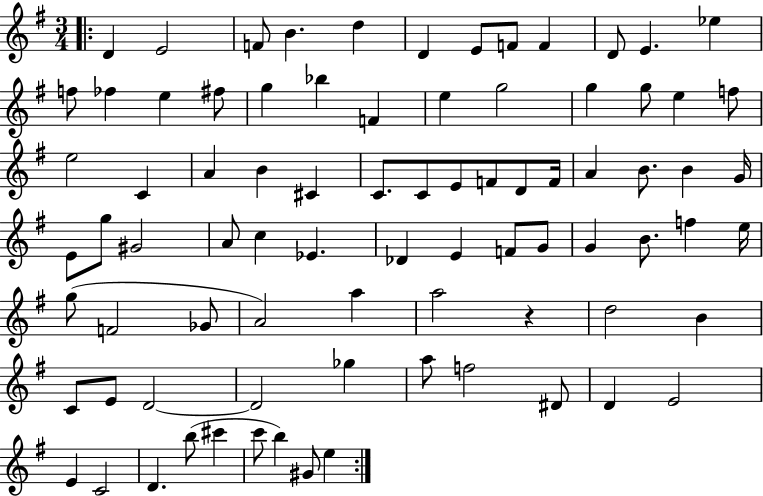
{
  \clef treble
  \numericTimeSignature
  \time 3/4
  \key g \major
  \repeat volta 2 { \bar ".|:" d'4 e'2 | f'8 b'4. d''4 | d'4 e'8 f'8 f'4 | d'8 e'4. ees''4 | \break f''8 fes''4 e''4 fis''8 | g''4 bes''4 f'4 | e''4 g''2 | g''4 g''8 e''4 f''8 | \break e''2 c'4 | a'4 b'4 cis'4 | c'8. c'8 e'8 f'8 d'8 f'16 | a'4 b'8. b'4 g'16 | \break e'8 g''8 gis'2 | a'8 c''4 ees'4. | des'4 e'4 f'8 g'8 | g'4 b'8. f''4 e''16 | \break g''8( f'2 ges'8 | a'2) a''4 | a''2 r4 | d''2 b'4 | \break c'8 e'8 d'2~ | d'2 ges''4 | a''8 f''2 dis'8 | d'4 e'2 | \break e'4 c'2 | d'4. b''8( cis'''4 | c'''8 b''4) gis'8 e''4 | }
}